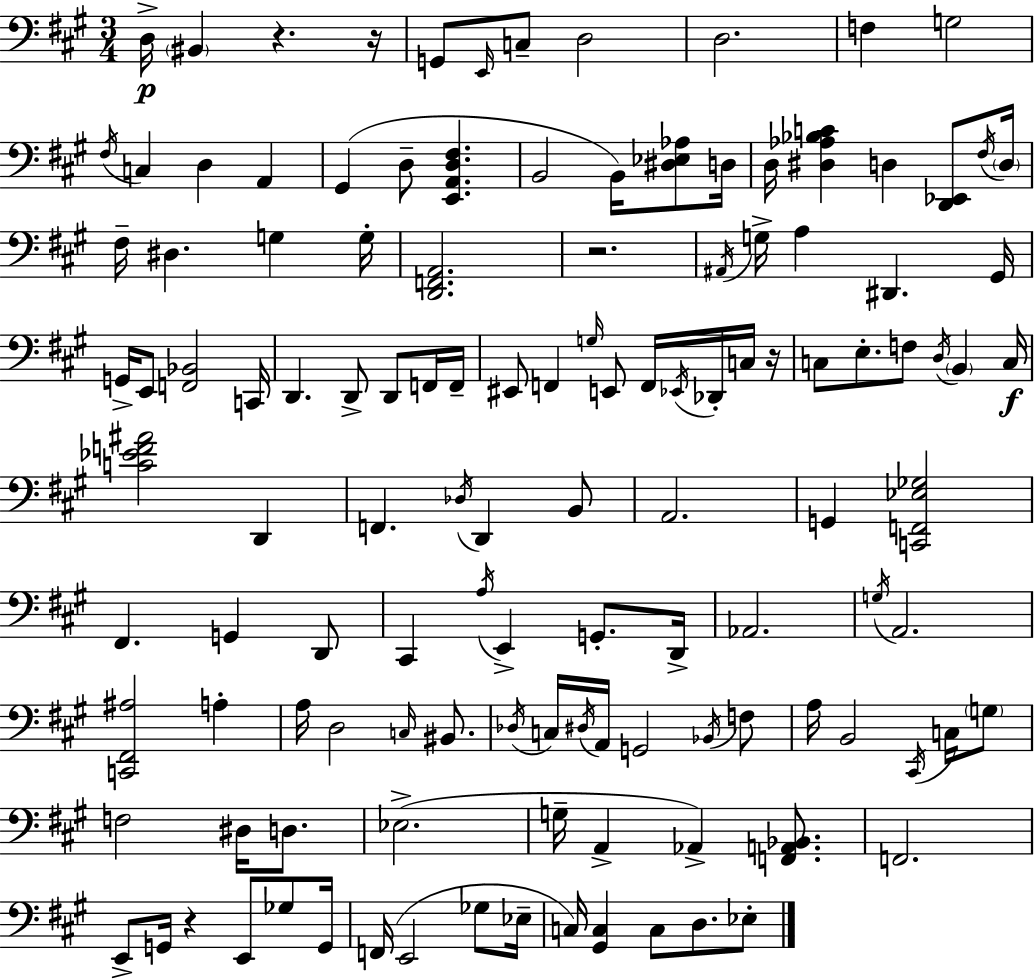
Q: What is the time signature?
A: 3/4